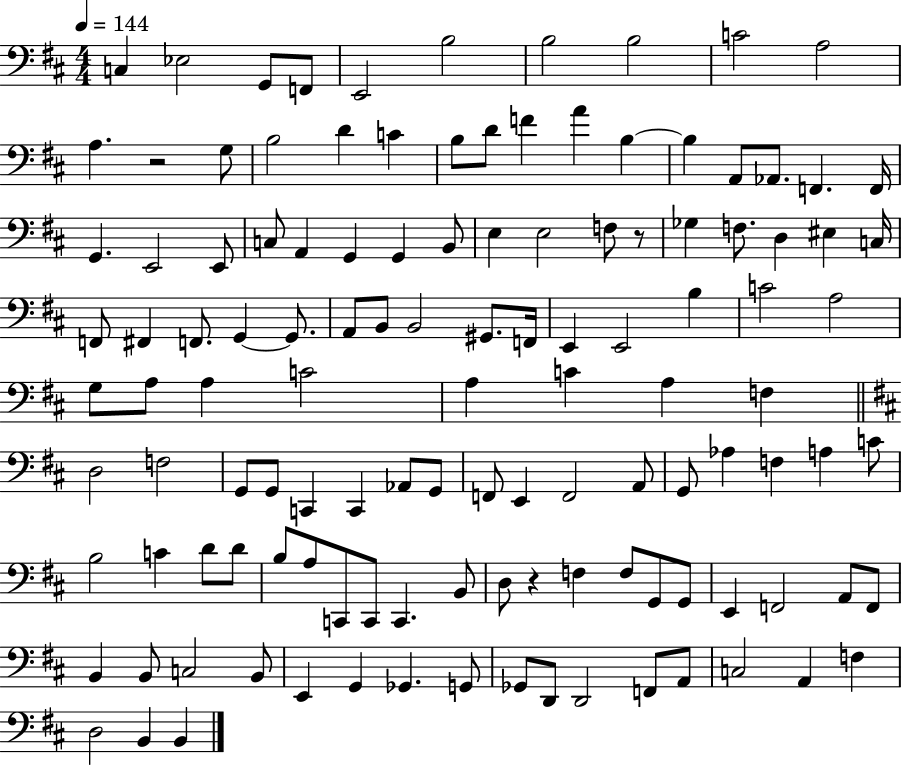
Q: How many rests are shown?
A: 3